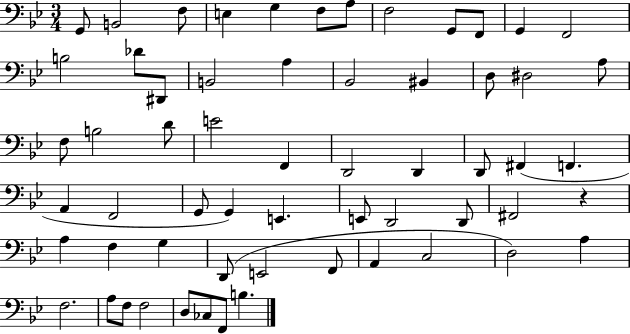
{
  \clef bass
  \numericTimeSignature
  \time 3/4
  \key bes \major
  g,8 b,2 f8 | e4 g4 f8 a8 | f2 g,8 f,8 | g,4 f,2 | \break b2 des'8 dis,8 | b,2 a4 | bes,2 bis,4 | d8 dis2 a8 | \break f8 b2 d'8 | e'2 f,4 | d,2 d,4 | d,8 fis,4( f,4. | \break a,4 f,2 | g,8 g,4) e,4. | e,8 d,2 d,8 | fis,2 r4 | \break a4 f4 g4 | d,8( e,2 f,8 | a,4 c2 | d2) a4 | \break f2. | a8 f8 f2 | d8 ces8 f,8 b4. | \bar "|."
}